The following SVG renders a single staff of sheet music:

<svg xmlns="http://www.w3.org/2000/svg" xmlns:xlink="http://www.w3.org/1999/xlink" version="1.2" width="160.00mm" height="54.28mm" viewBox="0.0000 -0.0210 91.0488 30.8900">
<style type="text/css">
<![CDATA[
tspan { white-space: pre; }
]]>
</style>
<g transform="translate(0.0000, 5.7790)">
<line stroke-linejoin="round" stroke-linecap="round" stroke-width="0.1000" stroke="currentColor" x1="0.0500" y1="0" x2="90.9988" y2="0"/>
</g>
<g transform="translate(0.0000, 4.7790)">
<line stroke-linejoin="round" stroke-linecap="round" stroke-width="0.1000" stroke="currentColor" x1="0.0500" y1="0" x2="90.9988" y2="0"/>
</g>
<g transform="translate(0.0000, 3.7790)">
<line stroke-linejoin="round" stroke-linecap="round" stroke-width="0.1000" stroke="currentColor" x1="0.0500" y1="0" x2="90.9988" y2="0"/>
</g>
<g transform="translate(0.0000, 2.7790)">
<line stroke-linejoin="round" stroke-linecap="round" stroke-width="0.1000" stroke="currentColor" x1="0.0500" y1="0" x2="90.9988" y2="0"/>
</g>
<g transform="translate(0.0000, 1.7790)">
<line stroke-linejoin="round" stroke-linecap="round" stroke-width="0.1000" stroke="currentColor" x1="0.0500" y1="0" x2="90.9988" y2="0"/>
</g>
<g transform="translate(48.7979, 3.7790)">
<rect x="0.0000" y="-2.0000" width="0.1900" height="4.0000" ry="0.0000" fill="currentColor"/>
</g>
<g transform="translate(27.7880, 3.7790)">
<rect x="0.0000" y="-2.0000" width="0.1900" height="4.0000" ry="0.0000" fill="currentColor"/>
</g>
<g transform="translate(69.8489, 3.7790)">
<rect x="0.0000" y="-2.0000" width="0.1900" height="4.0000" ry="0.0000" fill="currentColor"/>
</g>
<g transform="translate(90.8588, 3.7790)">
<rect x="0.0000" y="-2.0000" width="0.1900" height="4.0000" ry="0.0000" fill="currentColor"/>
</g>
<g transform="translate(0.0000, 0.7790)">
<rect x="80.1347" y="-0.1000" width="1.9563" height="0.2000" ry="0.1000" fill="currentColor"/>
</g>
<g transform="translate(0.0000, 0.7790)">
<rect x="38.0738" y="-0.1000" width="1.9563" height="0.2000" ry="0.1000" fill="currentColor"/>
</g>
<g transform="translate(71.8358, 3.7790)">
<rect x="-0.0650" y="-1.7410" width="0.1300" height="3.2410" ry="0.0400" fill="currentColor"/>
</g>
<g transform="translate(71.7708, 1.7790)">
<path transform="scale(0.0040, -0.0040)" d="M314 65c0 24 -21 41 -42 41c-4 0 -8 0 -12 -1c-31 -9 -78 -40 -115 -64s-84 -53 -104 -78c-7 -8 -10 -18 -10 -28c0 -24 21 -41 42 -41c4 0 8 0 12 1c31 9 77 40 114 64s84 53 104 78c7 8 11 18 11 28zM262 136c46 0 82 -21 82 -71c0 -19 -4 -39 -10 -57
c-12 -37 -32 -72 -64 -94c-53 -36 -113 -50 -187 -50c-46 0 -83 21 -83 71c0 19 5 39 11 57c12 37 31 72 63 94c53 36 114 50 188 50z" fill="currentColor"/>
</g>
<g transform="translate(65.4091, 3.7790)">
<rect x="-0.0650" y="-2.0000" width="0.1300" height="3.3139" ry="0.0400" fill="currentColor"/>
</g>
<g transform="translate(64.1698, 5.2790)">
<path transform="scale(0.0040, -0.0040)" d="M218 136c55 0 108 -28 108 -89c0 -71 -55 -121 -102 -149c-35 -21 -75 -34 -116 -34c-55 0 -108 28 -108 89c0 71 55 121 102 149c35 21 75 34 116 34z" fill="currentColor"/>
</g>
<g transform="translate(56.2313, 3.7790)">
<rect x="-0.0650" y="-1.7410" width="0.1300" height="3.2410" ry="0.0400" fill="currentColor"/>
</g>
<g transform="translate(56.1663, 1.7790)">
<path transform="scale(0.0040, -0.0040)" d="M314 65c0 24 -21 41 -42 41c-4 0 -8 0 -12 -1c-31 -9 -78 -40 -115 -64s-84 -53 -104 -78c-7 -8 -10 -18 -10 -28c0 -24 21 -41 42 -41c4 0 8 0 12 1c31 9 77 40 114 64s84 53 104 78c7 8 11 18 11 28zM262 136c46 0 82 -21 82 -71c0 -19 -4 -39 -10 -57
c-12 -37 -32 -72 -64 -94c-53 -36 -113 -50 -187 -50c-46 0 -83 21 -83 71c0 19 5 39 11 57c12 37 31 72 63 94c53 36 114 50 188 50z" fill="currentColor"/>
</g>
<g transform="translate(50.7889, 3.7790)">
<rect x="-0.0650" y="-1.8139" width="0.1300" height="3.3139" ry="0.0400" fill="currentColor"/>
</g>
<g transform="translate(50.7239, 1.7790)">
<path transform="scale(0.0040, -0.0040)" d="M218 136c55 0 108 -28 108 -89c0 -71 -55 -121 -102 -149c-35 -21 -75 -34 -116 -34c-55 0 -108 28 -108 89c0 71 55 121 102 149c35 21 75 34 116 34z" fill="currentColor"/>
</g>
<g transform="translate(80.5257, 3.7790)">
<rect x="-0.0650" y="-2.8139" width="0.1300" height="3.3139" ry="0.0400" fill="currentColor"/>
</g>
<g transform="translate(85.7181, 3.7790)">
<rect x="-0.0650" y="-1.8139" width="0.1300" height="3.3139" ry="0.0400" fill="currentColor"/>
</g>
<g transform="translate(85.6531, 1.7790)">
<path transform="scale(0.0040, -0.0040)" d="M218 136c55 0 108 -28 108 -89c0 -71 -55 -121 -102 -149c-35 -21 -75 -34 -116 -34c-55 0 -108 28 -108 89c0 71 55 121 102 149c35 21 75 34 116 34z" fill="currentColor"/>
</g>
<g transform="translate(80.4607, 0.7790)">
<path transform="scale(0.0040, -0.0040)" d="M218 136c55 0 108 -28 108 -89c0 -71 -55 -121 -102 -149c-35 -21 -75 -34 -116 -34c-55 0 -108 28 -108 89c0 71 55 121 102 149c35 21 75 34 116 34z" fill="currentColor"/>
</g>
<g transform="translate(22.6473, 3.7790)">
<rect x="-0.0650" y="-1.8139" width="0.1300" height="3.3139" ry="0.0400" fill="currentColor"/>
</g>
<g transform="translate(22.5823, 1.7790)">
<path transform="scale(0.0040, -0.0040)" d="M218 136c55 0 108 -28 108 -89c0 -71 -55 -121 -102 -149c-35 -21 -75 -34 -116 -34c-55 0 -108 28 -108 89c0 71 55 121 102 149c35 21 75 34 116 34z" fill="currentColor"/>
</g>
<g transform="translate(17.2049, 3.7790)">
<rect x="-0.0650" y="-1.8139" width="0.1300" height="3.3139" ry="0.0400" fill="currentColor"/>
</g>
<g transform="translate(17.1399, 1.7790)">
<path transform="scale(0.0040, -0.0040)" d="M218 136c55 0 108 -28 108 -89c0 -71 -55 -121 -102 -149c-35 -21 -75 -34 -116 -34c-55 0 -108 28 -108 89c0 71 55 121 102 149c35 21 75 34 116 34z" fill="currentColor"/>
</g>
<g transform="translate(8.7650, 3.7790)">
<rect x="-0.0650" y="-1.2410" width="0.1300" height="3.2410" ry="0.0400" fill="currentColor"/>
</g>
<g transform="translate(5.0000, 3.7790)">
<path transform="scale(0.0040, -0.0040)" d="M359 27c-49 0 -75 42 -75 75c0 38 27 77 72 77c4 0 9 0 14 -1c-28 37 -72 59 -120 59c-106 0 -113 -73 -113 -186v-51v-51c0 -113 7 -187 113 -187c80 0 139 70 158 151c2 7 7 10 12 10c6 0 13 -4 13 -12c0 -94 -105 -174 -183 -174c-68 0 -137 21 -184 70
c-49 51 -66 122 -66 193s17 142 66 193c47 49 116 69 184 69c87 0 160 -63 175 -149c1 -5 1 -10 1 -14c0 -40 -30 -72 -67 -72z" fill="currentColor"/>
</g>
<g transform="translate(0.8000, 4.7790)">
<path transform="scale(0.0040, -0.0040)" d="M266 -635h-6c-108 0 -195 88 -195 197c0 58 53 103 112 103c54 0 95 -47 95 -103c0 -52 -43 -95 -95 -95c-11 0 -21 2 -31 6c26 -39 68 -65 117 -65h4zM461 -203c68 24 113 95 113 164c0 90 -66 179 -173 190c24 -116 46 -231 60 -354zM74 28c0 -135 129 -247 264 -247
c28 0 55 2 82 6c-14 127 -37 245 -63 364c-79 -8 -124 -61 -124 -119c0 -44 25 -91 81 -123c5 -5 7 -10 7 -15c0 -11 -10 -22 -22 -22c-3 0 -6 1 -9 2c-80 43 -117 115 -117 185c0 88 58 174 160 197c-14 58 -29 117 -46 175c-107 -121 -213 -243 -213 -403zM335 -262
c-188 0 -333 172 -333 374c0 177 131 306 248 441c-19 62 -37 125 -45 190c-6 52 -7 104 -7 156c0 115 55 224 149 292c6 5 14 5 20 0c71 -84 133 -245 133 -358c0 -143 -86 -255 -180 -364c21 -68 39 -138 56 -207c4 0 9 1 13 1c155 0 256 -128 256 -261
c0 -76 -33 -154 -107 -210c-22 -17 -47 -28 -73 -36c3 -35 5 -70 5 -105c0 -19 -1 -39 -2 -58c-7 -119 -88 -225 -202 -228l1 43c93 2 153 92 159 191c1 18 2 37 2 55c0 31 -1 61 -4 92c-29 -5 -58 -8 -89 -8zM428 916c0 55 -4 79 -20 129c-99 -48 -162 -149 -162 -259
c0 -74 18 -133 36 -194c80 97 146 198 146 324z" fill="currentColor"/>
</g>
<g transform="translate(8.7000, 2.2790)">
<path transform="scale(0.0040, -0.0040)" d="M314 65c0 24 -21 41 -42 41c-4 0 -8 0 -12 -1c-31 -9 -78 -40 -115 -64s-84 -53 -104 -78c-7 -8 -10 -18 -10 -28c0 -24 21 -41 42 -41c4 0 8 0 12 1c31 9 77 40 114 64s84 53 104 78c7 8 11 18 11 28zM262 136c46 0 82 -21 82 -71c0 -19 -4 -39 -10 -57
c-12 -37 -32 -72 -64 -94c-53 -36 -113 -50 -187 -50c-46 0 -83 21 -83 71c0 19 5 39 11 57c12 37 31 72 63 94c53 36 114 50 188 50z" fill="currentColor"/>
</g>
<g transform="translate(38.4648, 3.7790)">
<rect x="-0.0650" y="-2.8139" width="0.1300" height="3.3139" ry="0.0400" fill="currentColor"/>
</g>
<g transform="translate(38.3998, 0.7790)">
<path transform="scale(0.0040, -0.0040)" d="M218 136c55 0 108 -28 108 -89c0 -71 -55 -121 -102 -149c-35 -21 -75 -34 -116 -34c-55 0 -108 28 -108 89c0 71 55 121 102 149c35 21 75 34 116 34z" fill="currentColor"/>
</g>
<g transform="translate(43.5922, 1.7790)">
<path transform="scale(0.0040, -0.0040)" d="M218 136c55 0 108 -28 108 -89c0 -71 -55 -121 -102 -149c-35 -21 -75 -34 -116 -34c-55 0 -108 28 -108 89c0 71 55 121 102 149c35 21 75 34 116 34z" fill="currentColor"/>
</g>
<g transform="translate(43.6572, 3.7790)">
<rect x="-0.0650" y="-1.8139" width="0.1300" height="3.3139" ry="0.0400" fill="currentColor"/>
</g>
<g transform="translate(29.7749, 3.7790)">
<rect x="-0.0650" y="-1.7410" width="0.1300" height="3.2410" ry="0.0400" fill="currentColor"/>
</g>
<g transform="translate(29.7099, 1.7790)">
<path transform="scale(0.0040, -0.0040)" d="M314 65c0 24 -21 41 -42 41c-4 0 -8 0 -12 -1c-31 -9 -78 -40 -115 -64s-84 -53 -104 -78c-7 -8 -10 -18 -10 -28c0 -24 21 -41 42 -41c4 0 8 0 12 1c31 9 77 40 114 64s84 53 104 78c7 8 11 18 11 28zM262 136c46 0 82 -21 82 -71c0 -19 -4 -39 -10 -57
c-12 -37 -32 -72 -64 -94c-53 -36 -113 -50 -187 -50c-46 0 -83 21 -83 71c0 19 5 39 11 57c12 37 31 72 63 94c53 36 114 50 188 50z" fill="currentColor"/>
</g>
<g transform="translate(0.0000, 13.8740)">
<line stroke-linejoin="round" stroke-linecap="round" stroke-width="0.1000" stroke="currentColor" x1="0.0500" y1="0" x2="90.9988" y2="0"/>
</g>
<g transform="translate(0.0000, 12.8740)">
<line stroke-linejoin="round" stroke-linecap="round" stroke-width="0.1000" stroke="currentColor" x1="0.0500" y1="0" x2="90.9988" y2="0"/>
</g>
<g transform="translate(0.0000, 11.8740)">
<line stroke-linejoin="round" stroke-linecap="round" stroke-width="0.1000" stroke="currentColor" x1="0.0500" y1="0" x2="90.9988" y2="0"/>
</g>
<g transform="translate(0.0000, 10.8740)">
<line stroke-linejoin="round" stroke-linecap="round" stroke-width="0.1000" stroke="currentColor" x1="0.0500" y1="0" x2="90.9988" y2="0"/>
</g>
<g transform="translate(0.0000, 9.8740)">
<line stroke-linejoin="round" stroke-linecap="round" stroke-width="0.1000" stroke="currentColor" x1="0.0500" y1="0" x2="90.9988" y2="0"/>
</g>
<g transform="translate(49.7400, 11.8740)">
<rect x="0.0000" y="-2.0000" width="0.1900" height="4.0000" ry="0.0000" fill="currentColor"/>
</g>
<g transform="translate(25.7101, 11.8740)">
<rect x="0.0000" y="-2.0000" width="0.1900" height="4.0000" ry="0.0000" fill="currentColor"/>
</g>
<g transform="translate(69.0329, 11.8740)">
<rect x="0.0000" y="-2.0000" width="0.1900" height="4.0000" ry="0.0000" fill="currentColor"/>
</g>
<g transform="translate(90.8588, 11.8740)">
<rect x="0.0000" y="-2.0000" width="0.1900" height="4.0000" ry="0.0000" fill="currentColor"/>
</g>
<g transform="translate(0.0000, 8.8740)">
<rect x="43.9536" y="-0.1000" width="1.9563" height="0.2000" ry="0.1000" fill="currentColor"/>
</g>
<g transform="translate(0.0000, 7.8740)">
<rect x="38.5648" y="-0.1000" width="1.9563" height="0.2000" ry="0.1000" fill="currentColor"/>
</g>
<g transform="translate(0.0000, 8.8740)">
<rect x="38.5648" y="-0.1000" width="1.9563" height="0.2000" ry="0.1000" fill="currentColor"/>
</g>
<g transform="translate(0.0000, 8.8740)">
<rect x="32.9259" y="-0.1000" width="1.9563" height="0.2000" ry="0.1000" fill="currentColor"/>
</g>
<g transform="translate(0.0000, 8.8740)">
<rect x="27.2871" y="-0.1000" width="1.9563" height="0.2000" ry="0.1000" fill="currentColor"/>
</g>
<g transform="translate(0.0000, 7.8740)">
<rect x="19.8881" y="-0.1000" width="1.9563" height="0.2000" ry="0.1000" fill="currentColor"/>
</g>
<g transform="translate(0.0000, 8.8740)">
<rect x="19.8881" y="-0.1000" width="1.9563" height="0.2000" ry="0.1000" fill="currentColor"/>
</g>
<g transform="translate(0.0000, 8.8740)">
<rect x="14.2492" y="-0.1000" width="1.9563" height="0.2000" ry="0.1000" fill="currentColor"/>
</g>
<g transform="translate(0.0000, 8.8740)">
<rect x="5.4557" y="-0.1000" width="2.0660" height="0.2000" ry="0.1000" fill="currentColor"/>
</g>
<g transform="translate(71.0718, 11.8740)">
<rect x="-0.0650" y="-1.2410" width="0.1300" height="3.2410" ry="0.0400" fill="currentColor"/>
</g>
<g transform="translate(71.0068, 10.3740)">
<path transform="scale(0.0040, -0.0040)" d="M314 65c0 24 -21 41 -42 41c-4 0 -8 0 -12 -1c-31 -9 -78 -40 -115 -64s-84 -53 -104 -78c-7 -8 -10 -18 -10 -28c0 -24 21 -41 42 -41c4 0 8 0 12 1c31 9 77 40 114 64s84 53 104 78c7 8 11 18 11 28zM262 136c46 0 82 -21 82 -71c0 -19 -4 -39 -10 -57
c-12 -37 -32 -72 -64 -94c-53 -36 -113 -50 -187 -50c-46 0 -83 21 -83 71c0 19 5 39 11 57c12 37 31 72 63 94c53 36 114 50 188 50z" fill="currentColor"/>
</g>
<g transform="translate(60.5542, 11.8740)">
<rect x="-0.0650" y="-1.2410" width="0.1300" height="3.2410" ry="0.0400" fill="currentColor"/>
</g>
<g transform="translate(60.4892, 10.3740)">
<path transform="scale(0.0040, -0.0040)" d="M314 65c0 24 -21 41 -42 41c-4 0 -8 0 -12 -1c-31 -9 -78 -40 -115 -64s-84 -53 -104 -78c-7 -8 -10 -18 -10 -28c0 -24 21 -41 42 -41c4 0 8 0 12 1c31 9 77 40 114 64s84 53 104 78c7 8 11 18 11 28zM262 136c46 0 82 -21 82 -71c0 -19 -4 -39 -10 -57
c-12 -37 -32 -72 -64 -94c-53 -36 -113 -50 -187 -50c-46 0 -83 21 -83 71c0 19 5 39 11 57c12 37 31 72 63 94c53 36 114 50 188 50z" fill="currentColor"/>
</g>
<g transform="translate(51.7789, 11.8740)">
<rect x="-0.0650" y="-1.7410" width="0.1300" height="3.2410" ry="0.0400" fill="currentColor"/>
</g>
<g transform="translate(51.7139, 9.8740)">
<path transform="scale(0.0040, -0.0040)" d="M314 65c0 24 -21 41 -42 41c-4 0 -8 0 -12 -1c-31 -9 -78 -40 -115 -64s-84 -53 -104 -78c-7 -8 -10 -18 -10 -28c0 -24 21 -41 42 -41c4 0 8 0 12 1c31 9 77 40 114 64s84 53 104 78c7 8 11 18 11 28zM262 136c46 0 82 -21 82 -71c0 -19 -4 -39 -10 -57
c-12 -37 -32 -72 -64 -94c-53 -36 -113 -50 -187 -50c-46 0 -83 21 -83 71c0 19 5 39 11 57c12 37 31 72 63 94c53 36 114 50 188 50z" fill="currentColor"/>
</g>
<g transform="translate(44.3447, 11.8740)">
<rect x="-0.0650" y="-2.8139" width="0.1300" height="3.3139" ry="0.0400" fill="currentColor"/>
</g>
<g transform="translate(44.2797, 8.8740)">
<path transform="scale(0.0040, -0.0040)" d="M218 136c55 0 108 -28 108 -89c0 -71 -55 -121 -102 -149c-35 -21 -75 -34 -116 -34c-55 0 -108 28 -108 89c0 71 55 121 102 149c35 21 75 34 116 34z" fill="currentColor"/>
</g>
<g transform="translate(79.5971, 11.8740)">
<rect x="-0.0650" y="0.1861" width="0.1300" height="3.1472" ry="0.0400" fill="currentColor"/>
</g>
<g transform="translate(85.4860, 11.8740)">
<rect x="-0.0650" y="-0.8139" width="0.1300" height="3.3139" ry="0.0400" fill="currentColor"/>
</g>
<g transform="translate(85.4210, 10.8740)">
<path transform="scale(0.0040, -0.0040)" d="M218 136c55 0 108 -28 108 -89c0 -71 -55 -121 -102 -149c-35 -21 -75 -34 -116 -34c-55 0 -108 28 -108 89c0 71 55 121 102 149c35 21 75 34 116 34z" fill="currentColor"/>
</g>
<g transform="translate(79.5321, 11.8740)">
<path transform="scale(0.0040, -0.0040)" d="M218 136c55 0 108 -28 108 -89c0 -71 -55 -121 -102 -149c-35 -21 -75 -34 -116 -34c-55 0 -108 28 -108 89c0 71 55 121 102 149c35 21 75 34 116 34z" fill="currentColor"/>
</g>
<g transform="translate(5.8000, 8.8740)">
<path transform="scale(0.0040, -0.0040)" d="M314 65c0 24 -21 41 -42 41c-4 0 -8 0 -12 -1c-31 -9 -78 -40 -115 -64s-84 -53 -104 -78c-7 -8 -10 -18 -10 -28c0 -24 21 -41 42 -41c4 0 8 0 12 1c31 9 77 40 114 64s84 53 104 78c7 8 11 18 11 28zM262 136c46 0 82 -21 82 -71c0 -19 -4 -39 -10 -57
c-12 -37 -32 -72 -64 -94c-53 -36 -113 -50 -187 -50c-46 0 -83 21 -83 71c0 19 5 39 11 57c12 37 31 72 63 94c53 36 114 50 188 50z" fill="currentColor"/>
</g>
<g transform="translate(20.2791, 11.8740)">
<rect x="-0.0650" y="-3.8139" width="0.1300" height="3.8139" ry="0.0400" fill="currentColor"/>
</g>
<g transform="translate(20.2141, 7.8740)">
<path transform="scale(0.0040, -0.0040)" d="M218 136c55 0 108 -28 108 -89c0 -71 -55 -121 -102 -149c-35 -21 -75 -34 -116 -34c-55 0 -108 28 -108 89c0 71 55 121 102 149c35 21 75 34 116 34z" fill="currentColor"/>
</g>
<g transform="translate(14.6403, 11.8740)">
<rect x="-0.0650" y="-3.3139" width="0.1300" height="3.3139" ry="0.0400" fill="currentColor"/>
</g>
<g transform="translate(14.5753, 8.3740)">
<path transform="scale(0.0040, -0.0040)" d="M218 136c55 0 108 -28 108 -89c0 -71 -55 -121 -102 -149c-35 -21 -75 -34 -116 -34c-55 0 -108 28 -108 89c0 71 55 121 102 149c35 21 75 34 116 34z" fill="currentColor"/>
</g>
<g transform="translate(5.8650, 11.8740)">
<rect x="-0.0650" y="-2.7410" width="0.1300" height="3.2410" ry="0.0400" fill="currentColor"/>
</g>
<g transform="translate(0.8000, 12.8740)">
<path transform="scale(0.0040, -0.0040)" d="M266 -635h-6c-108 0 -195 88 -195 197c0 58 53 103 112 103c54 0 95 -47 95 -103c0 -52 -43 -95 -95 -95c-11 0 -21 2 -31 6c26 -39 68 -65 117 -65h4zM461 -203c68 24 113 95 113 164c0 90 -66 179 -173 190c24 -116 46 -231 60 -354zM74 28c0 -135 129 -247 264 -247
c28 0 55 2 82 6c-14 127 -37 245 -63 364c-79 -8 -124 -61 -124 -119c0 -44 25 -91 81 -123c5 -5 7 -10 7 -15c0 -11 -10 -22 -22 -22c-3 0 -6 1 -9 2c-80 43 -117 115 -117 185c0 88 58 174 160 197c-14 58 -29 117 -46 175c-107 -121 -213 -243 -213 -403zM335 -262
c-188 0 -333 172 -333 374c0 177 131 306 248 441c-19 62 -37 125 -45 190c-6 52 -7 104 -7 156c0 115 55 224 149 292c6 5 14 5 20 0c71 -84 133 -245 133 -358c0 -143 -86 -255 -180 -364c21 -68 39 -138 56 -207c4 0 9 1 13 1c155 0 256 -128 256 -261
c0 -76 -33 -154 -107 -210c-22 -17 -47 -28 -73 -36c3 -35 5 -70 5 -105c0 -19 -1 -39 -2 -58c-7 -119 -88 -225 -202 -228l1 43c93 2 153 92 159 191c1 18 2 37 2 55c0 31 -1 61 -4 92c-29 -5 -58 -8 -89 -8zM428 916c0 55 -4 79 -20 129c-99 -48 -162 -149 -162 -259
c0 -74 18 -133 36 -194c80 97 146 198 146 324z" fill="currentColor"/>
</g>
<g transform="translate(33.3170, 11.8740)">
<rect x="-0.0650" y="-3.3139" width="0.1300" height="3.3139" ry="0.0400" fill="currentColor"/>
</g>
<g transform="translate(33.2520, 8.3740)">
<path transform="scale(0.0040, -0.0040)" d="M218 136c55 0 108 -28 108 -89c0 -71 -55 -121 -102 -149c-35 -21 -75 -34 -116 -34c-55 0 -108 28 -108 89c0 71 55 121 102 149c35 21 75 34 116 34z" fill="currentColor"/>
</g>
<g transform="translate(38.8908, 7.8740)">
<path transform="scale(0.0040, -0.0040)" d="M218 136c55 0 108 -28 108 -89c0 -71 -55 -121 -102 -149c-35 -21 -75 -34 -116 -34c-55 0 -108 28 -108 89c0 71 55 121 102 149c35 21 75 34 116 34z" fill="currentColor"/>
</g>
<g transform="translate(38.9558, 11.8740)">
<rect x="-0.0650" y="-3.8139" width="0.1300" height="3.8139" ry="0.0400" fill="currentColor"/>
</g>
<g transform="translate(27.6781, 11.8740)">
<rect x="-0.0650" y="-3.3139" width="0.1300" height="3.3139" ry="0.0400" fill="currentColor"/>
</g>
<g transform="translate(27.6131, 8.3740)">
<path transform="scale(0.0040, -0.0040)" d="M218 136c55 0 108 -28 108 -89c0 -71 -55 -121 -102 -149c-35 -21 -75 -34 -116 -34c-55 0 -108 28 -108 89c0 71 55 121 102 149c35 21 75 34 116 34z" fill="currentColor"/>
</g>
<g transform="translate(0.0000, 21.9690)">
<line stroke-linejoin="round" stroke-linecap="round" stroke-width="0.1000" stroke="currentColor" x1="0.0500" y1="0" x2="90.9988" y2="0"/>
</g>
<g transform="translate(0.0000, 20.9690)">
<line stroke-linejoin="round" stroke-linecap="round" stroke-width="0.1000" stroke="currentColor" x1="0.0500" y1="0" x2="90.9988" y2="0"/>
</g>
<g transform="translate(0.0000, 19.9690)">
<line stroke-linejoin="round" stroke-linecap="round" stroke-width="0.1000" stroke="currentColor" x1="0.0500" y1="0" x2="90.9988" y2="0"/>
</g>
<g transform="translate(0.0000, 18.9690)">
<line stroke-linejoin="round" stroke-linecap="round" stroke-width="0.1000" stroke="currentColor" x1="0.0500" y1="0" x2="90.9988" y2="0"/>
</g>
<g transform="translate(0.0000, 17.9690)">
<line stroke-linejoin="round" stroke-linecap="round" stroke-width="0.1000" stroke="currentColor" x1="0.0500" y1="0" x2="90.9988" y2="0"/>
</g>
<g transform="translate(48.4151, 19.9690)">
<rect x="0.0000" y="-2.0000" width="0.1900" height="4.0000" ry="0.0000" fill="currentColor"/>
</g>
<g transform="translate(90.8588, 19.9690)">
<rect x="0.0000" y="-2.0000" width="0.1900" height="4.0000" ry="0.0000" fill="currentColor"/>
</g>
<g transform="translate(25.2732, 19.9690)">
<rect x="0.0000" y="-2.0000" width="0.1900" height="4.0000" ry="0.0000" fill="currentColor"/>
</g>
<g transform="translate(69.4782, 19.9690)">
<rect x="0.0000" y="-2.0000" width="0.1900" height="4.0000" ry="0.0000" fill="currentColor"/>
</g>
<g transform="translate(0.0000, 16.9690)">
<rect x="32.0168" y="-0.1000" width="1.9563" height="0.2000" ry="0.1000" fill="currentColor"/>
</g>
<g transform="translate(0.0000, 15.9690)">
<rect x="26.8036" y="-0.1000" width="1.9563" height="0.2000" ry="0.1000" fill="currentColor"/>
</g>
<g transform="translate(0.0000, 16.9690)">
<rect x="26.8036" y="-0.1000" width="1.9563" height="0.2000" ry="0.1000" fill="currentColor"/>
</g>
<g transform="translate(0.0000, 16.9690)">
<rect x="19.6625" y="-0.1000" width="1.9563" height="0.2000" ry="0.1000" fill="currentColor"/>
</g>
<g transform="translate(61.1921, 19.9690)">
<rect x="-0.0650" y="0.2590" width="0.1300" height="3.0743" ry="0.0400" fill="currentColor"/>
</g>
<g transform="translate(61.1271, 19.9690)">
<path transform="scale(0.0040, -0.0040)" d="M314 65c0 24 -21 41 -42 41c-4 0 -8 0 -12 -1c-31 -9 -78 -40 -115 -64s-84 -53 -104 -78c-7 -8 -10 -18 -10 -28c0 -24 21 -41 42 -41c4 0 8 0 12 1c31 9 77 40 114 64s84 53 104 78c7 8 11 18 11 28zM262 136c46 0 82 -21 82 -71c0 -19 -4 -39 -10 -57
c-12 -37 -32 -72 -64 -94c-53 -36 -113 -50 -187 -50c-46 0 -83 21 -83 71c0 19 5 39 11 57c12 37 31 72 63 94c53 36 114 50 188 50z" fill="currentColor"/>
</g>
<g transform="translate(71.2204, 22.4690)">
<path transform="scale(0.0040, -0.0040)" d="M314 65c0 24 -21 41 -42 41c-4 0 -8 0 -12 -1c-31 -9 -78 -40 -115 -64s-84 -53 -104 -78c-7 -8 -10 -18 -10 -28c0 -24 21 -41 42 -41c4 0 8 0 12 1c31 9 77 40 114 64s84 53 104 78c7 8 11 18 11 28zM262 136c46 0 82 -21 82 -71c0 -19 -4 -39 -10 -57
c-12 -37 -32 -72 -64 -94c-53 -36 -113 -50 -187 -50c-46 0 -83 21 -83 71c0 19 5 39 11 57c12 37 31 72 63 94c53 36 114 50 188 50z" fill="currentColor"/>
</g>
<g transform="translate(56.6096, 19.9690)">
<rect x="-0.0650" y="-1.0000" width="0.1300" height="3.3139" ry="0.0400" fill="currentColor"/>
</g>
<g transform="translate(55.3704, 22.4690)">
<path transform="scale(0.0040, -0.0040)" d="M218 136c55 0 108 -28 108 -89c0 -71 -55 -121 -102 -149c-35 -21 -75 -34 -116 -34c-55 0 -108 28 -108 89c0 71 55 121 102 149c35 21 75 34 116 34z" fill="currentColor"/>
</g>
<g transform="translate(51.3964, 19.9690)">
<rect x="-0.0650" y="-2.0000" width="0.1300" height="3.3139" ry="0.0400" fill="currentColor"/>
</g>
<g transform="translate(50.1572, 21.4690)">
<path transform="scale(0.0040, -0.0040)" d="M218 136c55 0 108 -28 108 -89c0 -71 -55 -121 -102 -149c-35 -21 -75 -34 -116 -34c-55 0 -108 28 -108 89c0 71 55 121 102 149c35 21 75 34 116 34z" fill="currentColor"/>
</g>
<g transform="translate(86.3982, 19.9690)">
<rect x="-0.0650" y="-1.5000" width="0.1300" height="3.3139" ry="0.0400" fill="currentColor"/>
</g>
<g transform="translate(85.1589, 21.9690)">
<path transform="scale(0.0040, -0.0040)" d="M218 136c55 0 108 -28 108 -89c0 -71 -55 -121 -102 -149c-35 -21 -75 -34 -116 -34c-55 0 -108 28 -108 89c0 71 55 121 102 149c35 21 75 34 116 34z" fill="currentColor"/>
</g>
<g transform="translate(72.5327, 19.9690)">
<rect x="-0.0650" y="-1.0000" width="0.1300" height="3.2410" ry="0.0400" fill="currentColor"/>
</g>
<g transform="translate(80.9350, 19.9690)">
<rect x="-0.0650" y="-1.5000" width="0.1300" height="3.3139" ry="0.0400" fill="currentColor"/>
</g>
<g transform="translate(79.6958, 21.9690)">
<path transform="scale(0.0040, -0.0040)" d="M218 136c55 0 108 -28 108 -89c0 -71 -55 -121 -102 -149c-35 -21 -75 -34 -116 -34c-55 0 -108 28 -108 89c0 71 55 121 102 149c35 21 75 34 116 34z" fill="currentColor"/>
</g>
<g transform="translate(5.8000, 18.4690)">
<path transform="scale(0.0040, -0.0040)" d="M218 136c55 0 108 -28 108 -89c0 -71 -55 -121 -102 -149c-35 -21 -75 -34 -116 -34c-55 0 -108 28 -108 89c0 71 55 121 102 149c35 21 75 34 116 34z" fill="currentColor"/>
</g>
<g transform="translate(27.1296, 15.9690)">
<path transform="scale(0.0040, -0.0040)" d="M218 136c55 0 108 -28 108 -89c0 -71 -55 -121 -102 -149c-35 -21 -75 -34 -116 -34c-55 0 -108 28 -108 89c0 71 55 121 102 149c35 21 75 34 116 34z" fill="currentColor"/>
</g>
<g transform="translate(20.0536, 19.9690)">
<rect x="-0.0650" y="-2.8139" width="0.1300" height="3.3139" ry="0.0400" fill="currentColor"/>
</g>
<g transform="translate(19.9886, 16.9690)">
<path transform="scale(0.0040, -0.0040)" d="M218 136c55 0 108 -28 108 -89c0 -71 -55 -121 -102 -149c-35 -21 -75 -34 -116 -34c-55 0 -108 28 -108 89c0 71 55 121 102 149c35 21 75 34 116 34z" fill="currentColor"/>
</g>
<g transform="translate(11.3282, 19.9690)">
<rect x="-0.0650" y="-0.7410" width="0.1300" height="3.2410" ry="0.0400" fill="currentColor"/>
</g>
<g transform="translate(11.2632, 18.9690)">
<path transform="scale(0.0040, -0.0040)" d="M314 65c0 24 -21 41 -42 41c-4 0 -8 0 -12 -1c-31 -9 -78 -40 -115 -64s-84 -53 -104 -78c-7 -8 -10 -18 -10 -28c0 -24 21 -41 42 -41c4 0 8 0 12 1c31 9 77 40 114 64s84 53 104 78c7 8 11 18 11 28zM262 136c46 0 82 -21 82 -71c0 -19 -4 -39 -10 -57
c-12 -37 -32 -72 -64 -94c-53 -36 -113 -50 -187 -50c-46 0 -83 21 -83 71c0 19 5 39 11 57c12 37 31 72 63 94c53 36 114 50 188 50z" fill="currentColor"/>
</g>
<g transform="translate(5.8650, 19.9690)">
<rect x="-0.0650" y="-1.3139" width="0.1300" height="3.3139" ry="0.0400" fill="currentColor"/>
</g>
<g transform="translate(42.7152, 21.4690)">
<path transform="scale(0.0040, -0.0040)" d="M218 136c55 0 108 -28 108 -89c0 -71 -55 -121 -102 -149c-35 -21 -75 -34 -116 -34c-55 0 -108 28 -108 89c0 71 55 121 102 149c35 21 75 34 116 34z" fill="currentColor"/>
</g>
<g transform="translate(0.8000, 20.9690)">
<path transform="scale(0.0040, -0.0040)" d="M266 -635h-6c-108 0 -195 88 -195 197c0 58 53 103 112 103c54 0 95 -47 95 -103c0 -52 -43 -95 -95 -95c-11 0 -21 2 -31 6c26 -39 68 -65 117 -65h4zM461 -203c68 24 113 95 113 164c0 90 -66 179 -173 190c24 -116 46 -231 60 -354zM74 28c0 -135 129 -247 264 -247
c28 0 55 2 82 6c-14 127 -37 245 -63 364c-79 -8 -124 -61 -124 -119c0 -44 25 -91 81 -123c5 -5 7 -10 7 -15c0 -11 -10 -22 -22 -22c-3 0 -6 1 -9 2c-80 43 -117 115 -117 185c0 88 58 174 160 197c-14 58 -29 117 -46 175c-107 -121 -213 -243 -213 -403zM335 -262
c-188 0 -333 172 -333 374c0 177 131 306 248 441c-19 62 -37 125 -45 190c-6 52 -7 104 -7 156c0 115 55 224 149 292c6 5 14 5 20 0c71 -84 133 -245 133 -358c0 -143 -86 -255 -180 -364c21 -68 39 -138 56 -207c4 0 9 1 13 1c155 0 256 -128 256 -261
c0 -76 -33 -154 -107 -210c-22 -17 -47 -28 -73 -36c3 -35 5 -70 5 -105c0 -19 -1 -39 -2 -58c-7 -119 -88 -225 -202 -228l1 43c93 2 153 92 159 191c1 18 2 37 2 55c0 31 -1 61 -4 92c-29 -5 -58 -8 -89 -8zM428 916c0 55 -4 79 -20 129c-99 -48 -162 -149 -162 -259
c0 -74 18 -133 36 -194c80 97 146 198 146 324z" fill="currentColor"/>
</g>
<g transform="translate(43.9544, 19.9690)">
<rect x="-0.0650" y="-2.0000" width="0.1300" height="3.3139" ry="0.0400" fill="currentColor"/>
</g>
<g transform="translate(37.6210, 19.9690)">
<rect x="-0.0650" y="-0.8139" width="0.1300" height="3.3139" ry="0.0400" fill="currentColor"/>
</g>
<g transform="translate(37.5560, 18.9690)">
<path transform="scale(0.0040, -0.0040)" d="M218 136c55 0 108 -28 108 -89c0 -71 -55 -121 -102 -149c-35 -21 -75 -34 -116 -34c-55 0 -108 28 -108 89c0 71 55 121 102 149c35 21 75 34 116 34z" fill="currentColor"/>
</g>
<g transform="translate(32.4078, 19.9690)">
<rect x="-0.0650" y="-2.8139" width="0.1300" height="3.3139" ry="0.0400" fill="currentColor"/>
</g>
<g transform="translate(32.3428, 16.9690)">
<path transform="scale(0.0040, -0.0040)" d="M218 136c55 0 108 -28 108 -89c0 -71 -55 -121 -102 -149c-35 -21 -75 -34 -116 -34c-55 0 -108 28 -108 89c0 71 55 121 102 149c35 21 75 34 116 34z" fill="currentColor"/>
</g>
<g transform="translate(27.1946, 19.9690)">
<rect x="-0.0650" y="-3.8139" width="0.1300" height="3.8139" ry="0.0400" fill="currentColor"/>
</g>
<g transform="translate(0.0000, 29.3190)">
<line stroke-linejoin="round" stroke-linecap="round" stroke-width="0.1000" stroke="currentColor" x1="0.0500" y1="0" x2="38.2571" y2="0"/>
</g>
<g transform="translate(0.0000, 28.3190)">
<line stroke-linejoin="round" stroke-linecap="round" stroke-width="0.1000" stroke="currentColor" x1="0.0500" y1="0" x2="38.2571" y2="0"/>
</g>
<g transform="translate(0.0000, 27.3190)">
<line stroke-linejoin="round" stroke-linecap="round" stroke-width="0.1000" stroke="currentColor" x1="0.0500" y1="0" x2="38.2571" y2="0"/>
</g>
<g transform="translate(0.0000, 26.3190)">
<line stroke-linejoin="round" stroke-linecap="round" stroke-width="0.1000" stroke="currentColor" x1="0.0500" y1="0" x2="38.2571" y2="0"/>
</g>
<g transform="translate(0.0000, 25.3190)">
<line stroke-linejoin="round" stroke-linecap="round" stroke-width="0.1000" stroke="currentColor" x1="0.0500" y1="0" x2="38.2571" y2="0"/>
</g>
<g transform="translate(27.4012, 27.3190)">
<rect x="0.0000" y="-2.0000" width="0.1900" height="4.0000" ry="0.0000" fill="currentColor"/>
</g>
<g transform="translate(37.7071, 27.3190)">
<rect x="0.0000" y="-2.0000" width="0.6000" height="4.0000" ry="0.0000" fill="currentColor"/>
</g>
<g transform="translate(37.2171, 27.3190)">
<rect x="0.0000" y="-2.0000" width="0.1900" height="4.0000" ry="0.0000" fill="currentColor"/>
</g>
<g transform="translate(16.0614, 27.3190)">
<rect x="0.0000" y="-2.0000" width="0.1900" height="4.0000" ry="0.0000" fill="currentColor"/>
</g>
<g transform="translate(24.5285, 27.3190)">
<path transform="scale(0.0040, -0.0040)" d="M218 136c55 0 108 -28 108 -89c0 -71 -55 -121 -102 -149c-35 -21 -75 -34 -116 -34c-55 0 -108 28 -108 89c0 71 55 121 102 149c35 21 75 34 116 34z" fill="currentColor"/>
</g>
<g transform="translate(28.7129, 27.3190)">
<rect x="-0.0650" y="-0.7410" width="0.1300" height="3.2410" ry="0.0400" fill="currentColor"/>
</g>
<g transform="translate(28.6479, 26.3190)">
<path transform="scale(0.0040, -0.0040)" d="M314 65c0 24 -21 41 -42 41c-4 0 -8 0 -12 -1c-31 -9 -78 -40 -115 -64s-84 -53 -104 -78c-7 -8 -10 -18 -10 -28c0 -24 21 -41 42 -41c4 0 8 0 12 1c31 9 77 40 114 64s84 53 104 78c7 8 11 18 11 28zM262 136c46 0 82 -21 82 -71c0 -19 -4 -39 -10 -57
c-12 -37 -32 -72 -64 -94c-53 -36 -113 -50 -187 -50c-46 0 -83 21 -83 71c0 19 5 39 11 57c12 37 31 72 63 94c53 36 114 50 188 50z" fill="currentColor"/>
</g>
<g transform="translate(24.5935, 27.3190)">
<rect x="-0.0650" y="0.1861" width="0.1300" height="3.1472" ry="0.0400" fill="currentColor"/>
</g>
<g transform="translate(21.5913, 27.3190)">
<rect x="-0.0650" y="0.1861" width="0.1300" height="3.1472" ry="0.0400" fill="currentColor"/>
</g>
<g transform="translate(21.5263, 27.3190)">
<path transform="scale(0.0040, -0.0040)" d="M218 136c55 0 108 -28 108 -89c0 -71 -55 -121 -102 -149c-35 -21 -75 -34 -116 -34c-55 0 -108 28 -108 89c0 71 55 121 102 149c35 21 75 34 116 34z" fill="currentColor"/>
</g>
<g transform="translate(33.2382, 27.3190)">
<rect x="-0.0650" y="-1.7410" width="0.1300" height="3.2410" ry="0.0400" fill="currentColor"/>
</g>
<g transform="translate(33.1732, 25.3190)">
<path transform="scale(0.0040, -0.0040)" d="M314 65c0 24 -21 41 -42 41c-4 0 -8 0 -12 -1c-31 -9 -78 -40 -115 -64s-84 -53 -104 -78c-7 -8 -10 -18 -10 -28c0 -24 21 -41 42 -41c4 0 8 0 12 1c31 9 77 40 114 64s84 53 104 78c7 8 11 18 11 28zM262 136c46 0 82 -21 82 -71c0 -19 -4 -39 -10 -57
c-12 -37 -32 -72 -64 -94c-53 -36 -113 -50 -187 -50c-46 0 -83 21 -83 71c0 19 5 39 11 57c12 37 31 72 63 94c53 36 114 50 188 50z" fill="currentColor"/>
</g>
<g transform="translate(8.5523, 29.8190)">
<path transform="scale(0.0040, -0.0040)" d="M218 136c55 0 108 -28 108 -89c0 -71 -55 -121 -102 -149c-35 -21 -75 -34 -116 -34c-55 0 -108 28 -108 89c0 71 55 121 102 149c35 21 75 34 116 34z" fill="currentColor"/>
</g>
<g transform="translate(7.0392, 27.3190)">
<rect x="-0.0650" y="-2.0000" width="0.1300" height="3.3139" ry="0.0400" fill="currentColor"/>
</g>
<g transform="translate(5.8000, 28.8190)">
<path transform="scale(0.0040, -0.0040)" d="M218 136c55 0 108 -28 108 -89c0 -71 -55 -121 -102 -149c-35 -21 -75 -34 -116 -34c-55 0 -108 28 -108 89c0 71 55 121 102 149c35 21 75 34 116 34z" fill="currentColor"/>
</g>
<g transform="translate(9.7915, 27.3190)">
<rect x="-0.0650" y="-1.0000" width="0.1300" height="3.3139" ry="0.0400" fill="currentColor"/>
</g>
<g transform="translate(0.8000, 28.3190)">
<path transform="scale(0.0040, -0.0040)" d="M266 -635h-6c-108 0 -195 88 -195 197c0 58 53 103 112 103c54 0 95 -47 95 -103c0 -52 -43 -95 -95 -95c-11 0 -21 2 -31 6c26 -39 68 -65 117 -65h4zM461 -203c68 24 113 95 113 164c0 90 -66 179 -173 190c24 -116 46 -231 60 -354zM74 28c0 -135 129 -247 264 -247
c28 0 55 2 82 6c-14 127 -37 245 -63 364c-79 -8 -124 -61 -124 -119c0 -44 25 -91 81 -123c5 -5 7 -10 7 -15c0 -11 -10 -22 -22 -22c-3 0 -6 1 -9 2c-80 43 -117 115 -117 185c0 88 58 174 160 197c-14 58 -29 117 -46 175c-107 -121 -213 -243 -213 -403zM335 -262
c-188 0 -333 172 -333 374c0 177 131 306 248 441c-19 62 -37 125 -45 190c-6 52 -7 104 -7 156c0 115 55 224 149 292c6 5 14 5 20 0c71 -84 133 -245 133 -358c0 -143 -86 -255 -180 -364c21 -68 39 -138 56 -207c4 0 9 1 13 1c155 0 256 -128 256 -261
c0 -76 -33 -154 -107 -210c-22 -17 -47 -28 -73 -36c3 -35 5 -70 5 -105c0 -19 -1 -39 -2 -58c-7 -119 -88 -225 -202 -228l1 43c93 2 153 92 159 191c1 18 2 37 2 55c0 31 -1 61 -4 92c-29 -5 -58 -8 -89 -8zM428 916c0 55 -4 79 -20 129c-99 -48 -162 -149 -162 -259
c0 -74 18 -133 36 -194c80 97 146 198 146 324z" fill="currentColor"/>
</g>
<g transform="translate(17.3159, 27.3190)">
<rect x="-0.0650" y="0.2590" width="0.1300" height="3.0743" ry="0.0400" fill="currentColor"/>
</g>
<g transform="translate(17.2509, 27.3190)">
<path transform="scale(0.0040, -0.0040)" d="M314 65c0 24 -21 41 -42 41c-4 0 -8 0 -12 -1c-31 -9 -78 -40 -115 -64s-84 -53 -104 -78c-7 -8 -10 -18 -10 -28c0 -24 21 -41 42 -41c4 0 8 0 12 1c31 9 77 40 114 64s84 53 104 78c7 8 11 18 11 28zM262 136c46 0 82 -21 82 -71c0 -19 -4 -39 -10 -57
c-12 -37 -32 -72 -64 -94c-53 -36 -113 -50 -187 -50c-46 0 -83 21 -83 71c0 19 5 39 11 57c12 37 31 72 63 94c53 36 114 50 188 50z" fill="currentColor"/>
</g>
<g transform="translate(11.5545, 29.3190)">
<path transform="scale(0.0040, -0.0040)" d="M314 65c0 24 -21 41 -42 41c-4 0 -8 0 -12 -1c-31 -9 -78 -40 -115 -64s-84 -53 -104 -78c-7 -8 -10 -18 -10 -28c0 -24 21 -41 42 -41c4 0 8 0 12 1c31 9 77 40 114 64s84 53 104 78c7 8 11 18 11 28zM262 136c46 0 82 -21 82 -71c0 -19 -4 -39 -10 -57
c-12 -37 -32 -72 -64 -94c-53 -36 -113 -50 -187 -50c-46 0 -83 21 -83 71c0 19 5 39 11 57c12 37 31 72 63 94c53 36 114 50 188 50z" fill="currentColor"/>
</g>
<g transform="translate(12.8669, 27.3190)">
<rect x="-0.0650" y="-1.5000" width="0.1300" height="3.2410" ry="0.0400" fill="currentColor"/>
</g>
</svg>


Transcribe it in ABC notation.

X:1
T:
M:C
L:1/8
K:C
e4 f2 f2 | f4 a2 f2 | f2 f4 F2 | f4 a2 f2 |
a4 b2 c'2 | b2 b2 c'2 a2 | f4 e4 | e4 B2 d2 |
e2 d4 a2 | c'2 a2 d2 F2 | F2 D2 B4 | D4 E2 E2 |
F2 D2 E4 | B4 B2 B2 | d4 f4 |]